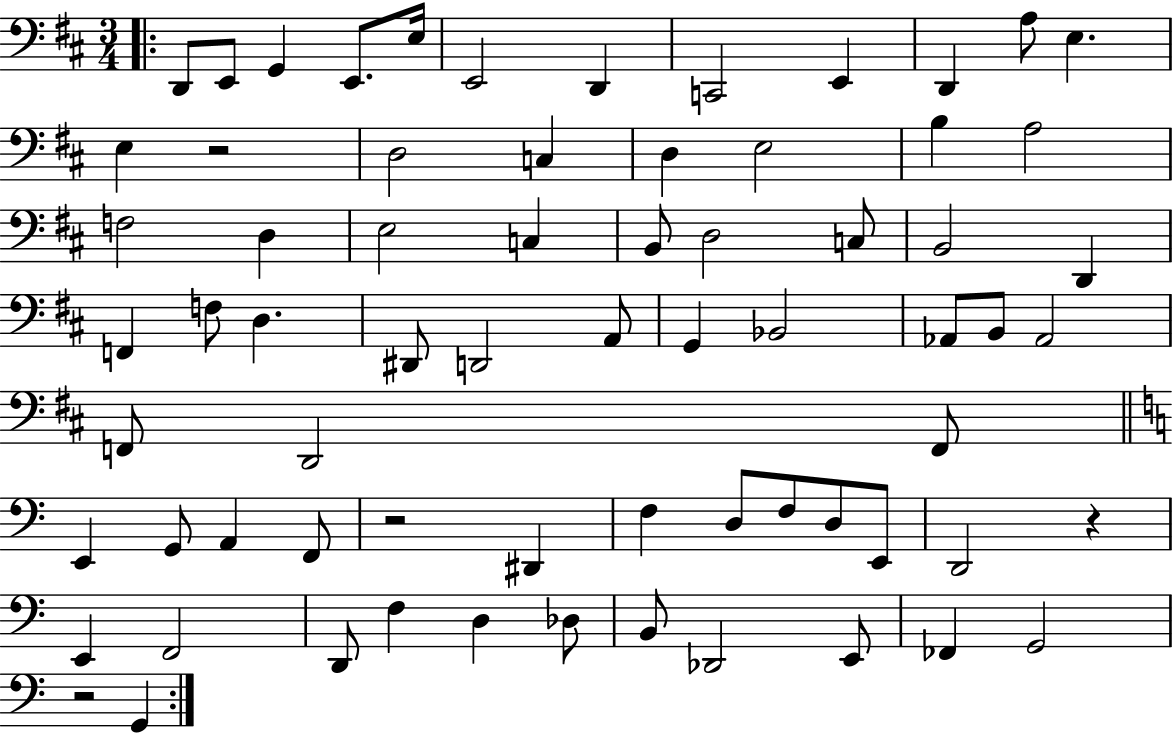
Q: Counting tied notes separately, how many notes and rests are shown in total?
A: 69